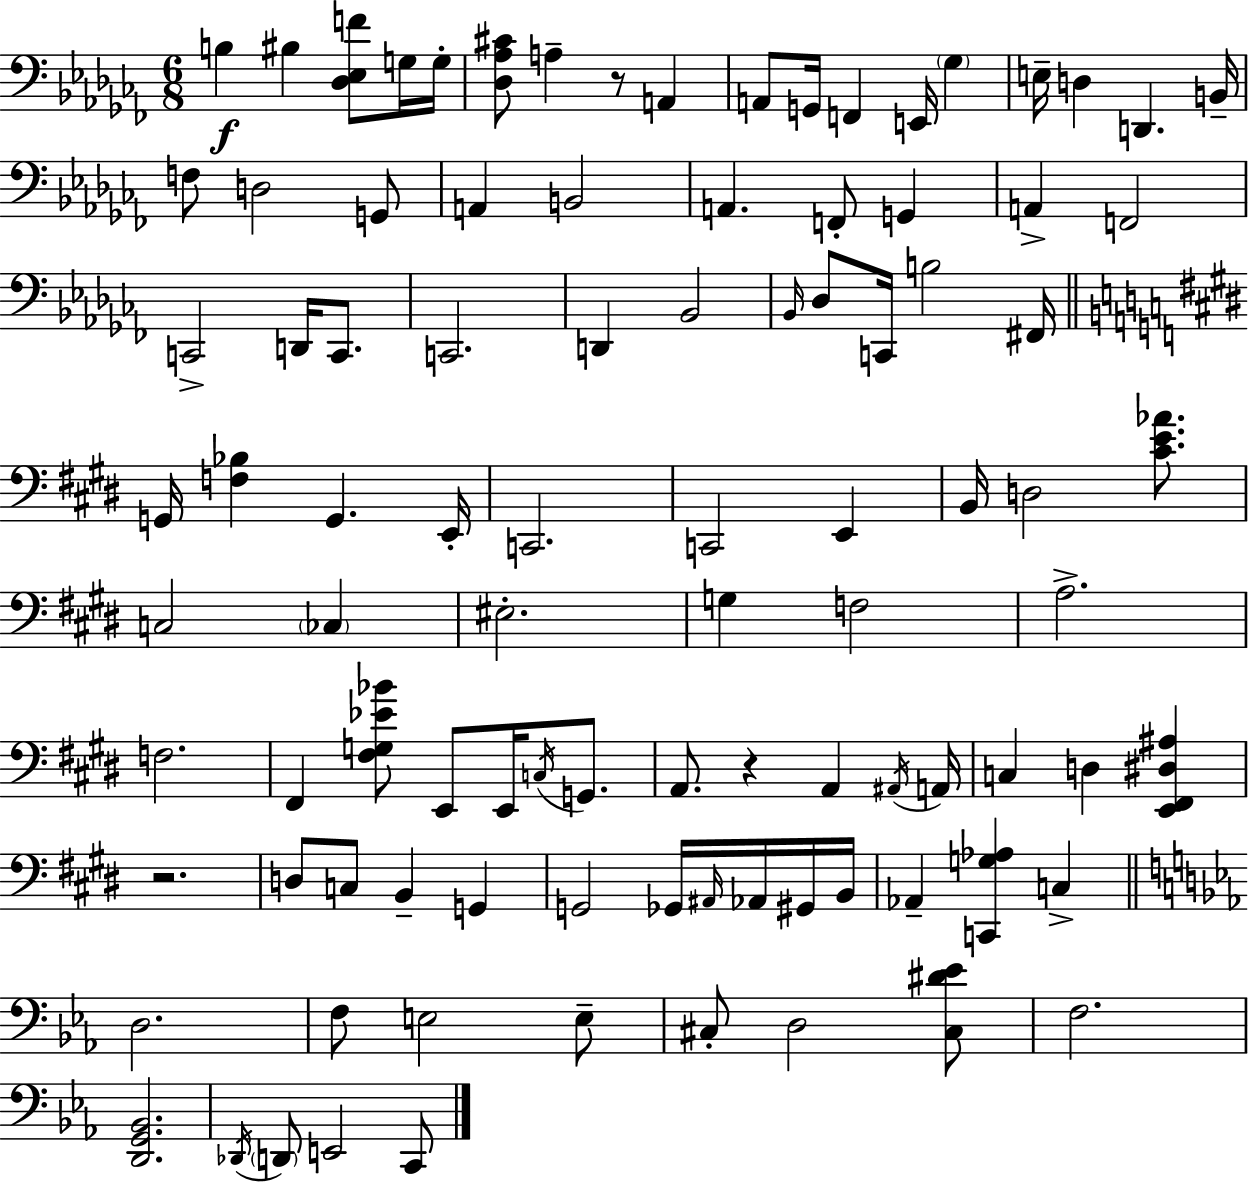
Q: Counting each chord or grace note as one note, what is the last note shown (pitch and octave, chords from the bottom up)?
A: C2